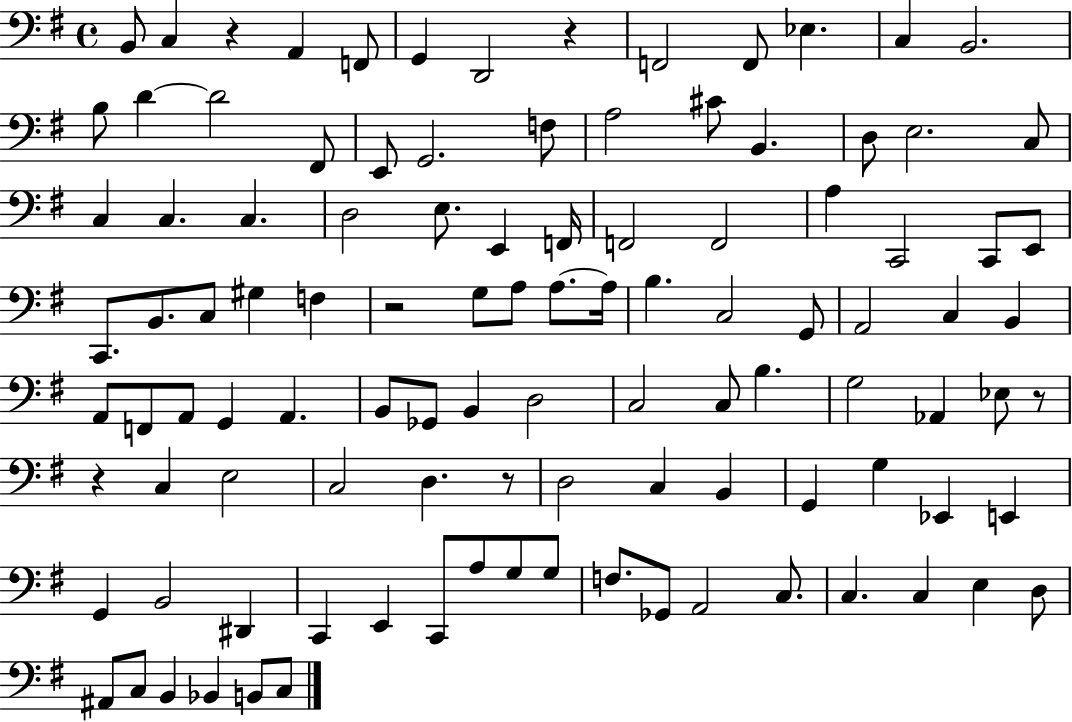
B2/e C3/q R/q A2/q F2/e G2/q D2/h R/q F2/h F2/e Eb3/q. C3/q B2/h. B3/e D4/q D4/h F#2/e E2/e G2/h. F3/e A3/h C#4/e B2/q. D3/e E3/h. C3/e C3/q C3/q. C3/q. D3/h E3/e. E2/q F2/s F2/h F2/h A3/q C2/h C2/e E2/e C2/e. B2/e. C3/e G#3/q F3/q R/h G3/e A3/e A3/e. A3/s B3/q. C3/h G2/e A2/h C3/q B2/q A2/e F2/e A2/e G2/q A2/q. B2/e Gb2/e B2/q D3/h C3/h C3/e B3/q. G3/h Ab2/q Eb3/e R/e R/q C3/q E3/h C3/h D3/q. R/e D3/h C3/q B2/q G2/q G3/q Eb2/q E2/q G2/q B2/h D#2/q C2/q E2/q C2/e A3/e G3/e G3/e F3/e. Gb2/e A2/h C3/e. C3/q. C3/q E3/q D3/e A#2/e C3/e B2/q Bb2/q B2/e C3/e